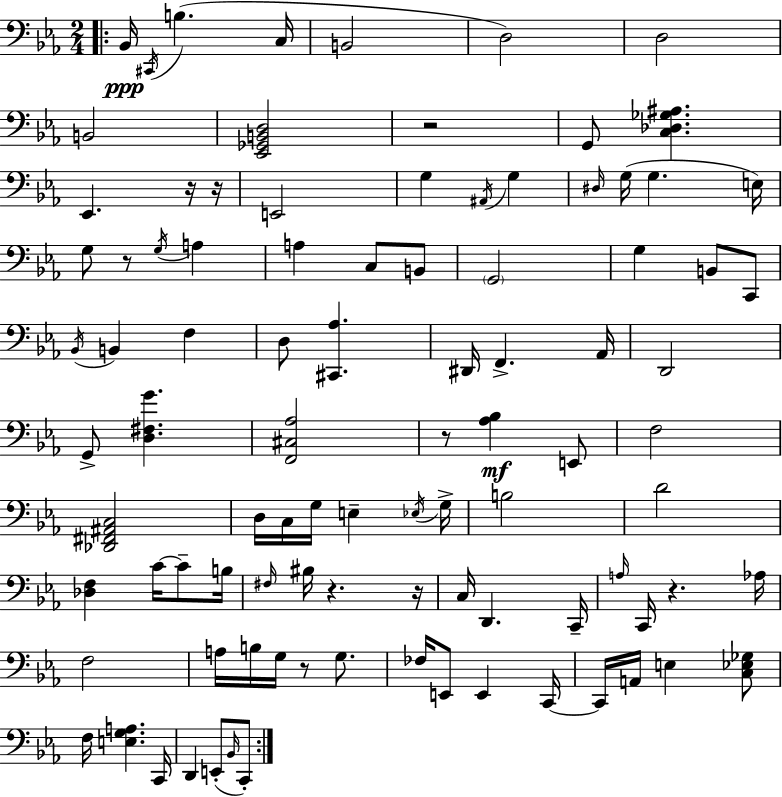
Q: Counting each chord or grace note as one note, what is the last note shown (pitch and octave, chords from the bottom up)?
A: C2